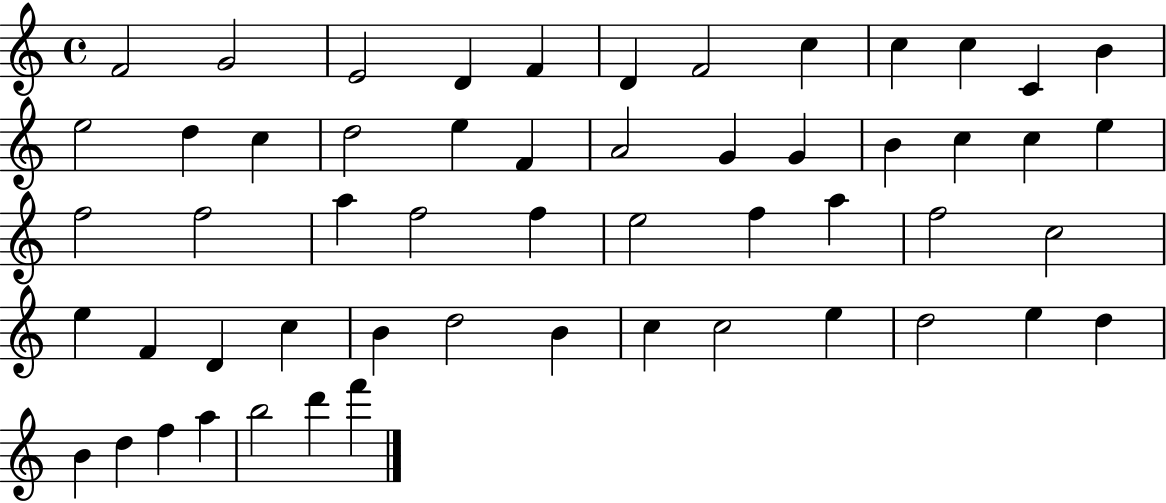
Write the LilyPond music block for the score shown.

{
  \clef treble
  \time 4/4
  \defaultTimeSignature
  \key c \major
  f'2 g'2 | e'2 d'4 f'4 | d'4 f'2 c''4 | c''4 c''4 c'4 b'4 | \break e''2 d''4 c''4 | d''2 e''4 f'4 | a'2 g'4 g'4 | b'4 c''4 c''4 e''4 | \break f''2 f''2 | a''4 f''2 f''4 | e''2 f''4 a''4 | f''2 c''2 | \break e''4 f'4 d'4 c''4 | b'4 d''2 b'4 | c''4 c''2 e''4 | d''2 e''4 d''4 | \break b'4 d''4 f''4 a''4 | b''2 d'''4 f'''4 | \bar "|."
}